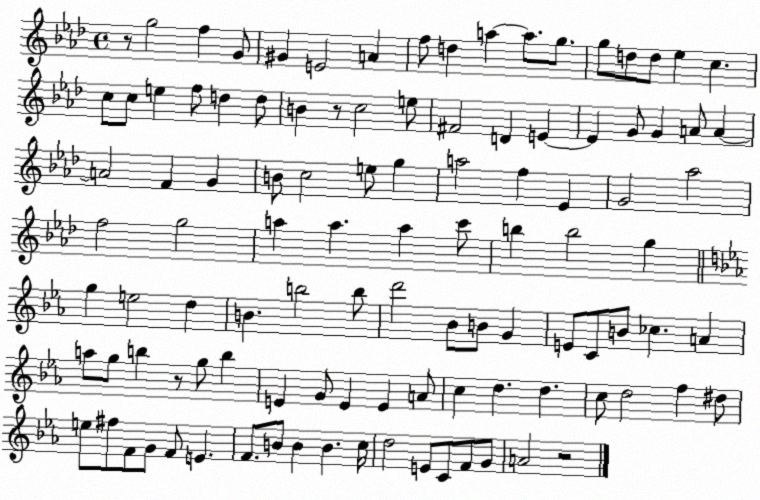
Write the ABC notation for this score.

X:1
T:
M:C
L:1/8
K:Ab
z g4 f2 G | ^G2 =E4 =A2 | f =d2 =a2- =a3/2 g3/2 | g =d =d e2 c3 |
c c =e2 f =d2 =d | =B2 z c4 =e | ^F4 =D2 =E2- | =E2 G G2 =A =A2- |
=A4 F2 G2 | =B c4 =e g2 | =a4 f2 E2 | G4 a4 |
f4 g4 | =a2 =a3 =a2 c' | =b2 =b4 g2 ||
K:Eb
g2 =e4 d2 | =B3 =b4 =b | d'4 B =B G2 | =E C =B _c3 =A2 |
=a g =b2 z g =b2 | =E2 G =E2 =E2 =A | c2 d3 d3 | c d4 f2 ^d |
=e ^f =F G =F =E3 | F3/2 =B =B2 =B3 c/2 | d4 =E C F G | =A4 z4 |]